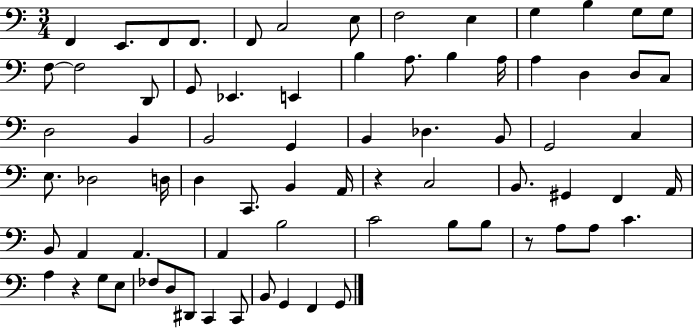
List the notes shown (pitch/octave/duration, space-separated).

F2/q E2/e. F2/e F2/e. F2/e C3/h E3/e F3/h E3/q G3/q B3/q G3/e G3/e F3/e F3/h D2/e G2/e Eb2/q. E2/q B3/q A3/e. B3/q A3/s A3/q D3/q D3/e C3/e D3/h B2/q B2/h G2/q B2/q Db3/q. B2/e G2/h C3/q E3/e. Db3/h D3/s D3/q C2/e. B2/q A2/s R/q C3/h B2/e. G#2/q F2/q A2/s B2/e A2/q A2/q. A2/q B3/h C4/h B3/e B3/e R/e A3/e A3/e C4/q. A3/q R/q G3/e E3/e Fb3/e D3/e D#2/e C2/q C2/e B2/e G2/q F2/q G2/e